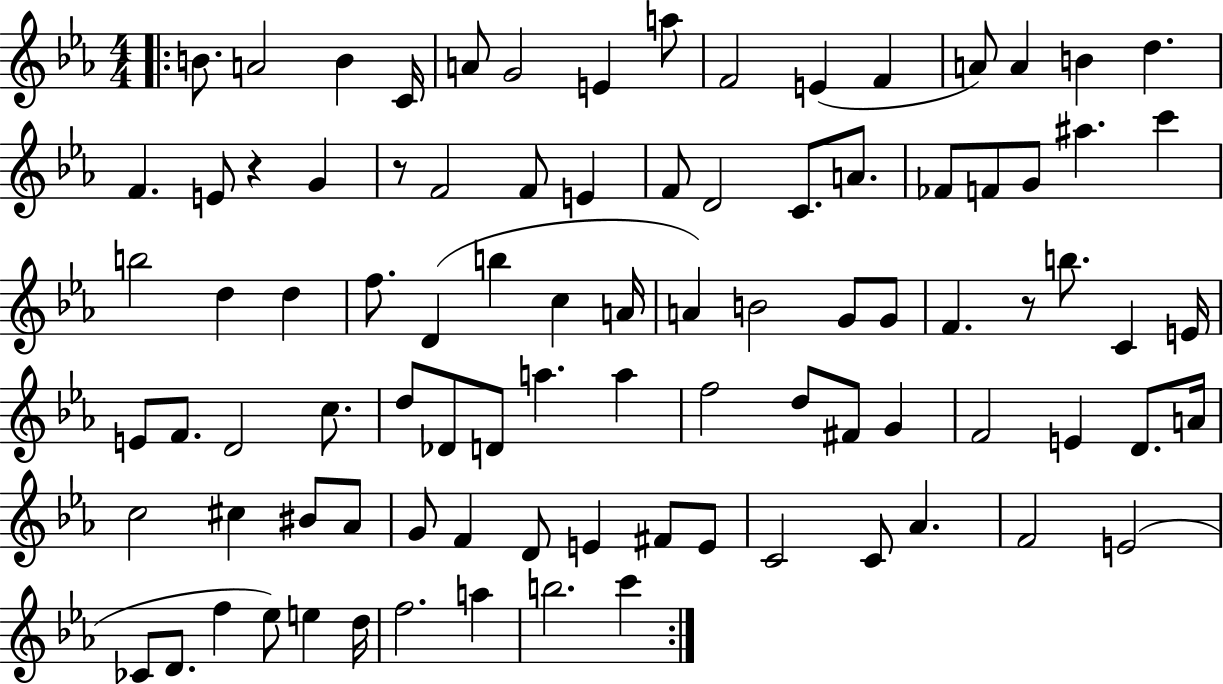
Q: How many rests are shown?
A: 3